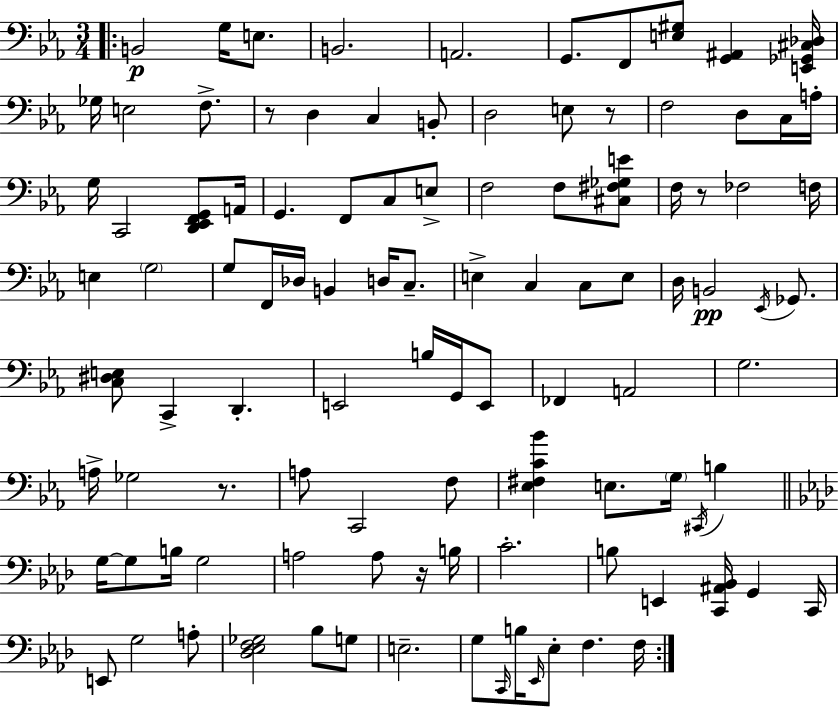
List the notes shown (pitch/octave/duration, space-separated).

B2/h G3/s E3/e. B2/h. A2/h. G2/e. F2/e [E3,G#3]/e [G2,A#2]/q [E2,Gb2,C#3,Db3]/s Gb3/s E3/h F3/e. R/e D3/q C3/q B2/e D3/h E3/e R/e F3/h D3/e C3/s A3/s G3/s C2/h [D2,Eb2,F2,G2]/e A2/s G2/q. F2/e C3/e E3/e F3/h F3/e [C#3,F#3,Gb3,E4]/e F3/s R/e Fb3/h F3/s E3/q G3/h G3/e F2/s Db3/s B2/q D3/s C3/e. E3/q C3/q C3/e E3/e D3/s B2/h {Eb2/s} Gb2/e. [C3,D#3,E3]/e C2/q D2/q. E2/h B3/s G2/s E2/e Fb2/q A2/h G3/h. A3/s Gb3/h R/e. A3/e C2/h F3/e [Eb3,F#3,C4,Bb4]/q E3/e. G3/s {C#2/s} B3/q G3/s G3/e B3/s G3/h A3/h A3/e R/s B3/s C4/h. B3/e E2/q [C2,A#2,Bb2]/s G2/q C2/s E2/e G3/h A3/e [Db3,Eb3,F3,Gb3]/h Bb3/e G3/e E3/h. G3/e {C2/s} B3/s {Eb2/s} Eb3/e F3/q. F3/s